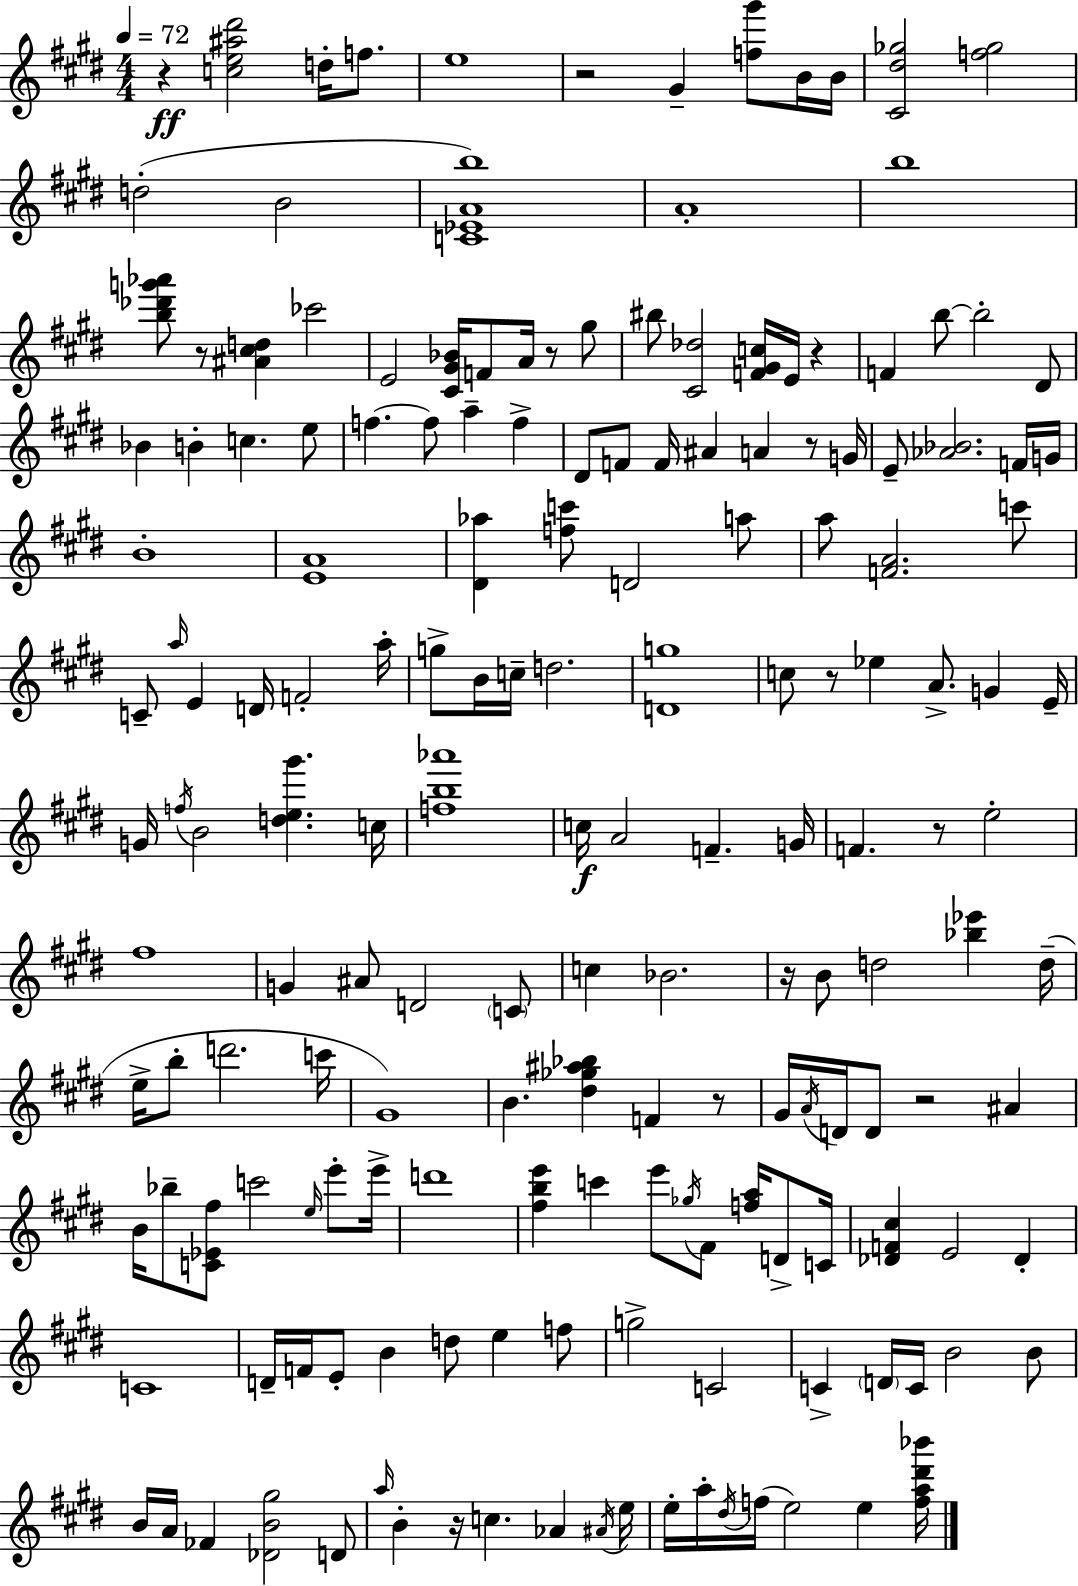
X:1
T:
M:4/4
L:1/8
Q:1/4=72
K:E
!ff!z2 [=ce^ad']4 .=d/2 =f3/2 | e8 | z4 !tenuto!G2 [=fg'] B/2 B/2 | [Cd_g]4 [=f_g]4 |
(.=d4 B4 | [=C_EAb]8) | .A8 | b8 |
[b_d'=g'_a'] z [^Ac=d]2 _c'4 | E4 [CG_B]/2 =F A/2 z g | ^b [C_d]4 [=FG=c]/2 E/2 z2 | =F2 b- .b4 D |
_B2 .=B2 =c3 e | =f3- =f !tenuto!a2 !accent!=f2 | D =F =F/2 ^A2 =A2 z =G/2 | !tenuto!E [_A_B]6 =F/2 =G/2 |
.B8 | [EA]8 | [D_a]2 [=f=c'] =D4 =a | a [=FA]6 =c' |
!tenuto!=C {a/2} E2 =D/2 .=F4 .a/2 | !accent!=g B/2 !tenuto!=c/2 =d6 | [=D=g]8 | =c z _e2 !accent!A3/2 =G2 !tenuto!=E/2 |
=G/2 {/=f/2} B4 [=de^g']3 =c/2 | [=fb_a']8 | !f!=c/2 A4 !tenuto!=F3 =G/2 | =F3 z .e4 |
f8 | =G2 ^A =D4 =C | =c2 _B6 | z/2 B =d4 [_b_e']2 (!tenuto!=d/2 |
!accent!e/2 .b =d'6 =c'/2 | G8) | B3 [d_g^a_b]2 =F2 z | G/2 {/A/2} =D/2 =D z4 ^A2 |
B/2 !tenuto!_b [=C_Ef] =c'4 {=e/2} .=e' !accent!=e'/2 | =d'8 | [fbe']2 =c'2 e' {/_g/2} F [=fa]/2 !accent!=D =C/2 | [_D=Fc]2 E4 ._D2 |
=C8 | !tenuto!=D/2 =F/2 .E B2 =d e2 =f | !accent!=g4 =C4 | !accent!=C2 =D/2 =C/2 B4 B |
B/2 A/2 _F2 [_DBg]4 =D | {a/2} .B2 z/2 =c3 _A2 {/^A/2} e/2 | .e/2 .a/2 {/d/2} (=f/2 e4) e2 [=fad'_b']/2 |]